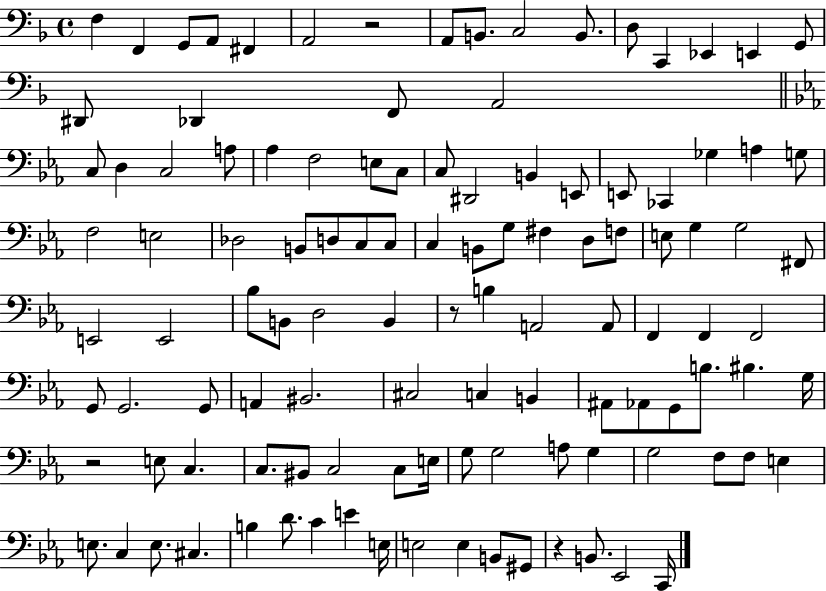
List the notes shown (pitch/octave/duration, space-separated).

F3/q F2/q G2/e A2/e F#2/q A2/h R/h A2/e B2/e. C3/h B2/e. D3/e C2/q Eb2/q E2/q G2/e D#2/e Db2/q F2/e A2/h C3/e D3/q C3/h A3/e Ab3/q F3/h E3/e C3/e C3/e D#2/h B2/q E2/e E2/e Cb2/q Gb3/q A3/q G3/e F3/h E3/h Db3/h B2/e D3/e C3/e C3/e C3/q B2/e G3/e F#3/q D3/e F3/e E3/e G3/q G3/h F#2/e E2/h E2/h Bb3/e B2/e D3/h B2/q R/e B3/q A2/h A2/e F2/q F2/q F2/h G2/e G2/h. G2/e A2/q B#2/h. C#3/h C3/q B2/q A#2/e Ab2/e G2/e B3/e. B#3/q. G3/s R/h E3/e C3/q. C3/e. B#2/e C3/h C3/e E3/s G3/e G3/h A3/e G3/q G3/h F3/e F3/e E3/q E3/e. C3/q E3/e. C#3/q. B3/q D4/e. C4/q E4/q E3/s E3/h E3/q B2/e G#2/e R/q B2/e. Eb2/h C2/s